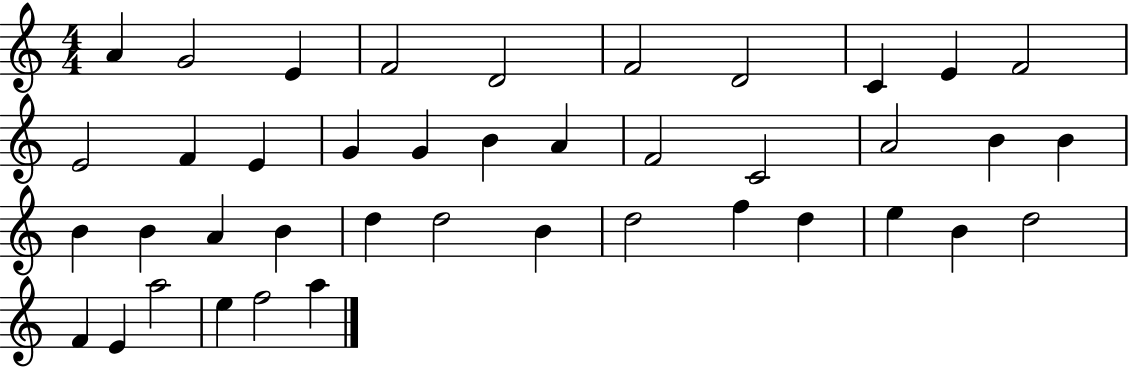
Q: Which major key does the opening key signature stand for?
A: C major